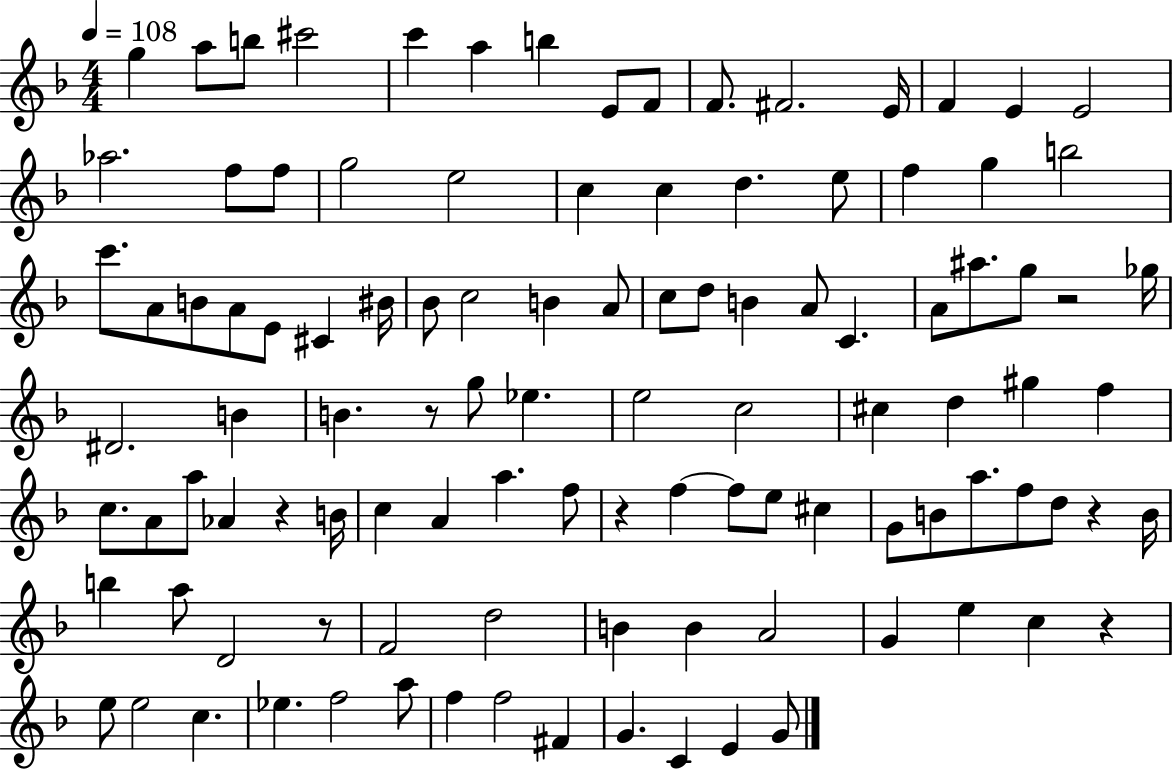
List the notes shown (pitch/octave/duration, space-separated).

G5/q A5/e B5/e C#6/h C6/q A5/q B5/q E4/e F4/e F4/e. F#4/h. E4/s F4/q E4/q E4/h Ab5/h. F5/e F5/e G5/h E5/h C5/q C5/q D5/q. E5/e F5/q G5/q B5/h C6/e. A4/e B4/e A4/e E4/e C#4/q B#4/s Bb4/e C5/h B4/q A4/e C5/e D5/e B4/q A4/e C4/q. A4/e A#5/e. G5/e R/h Gb5/s D#4/h. B4/q B4/q. R/e G5/e Eb5/q. E5/h C5/h C#5/q D5/q G#5/q F5/q C5/e. A4/e A5/e Ab4/q R/q B4/s C5/q A4/q A5/q. F5/e R/q F5/q F5/e E5/e C#5/q G4/e B4/e A5/e. F5/e D5/e R/q B4/s B5/q A5/e D4/h R/e F4/h D5/h B4/q B4/q A4/h G4/q E5/q C5/q R/q E5/e E5/h C5/q. Eb5/q. F5/h A5/e F5/q F5/h F#4/q G4/q. C4/q E4/q G4/e